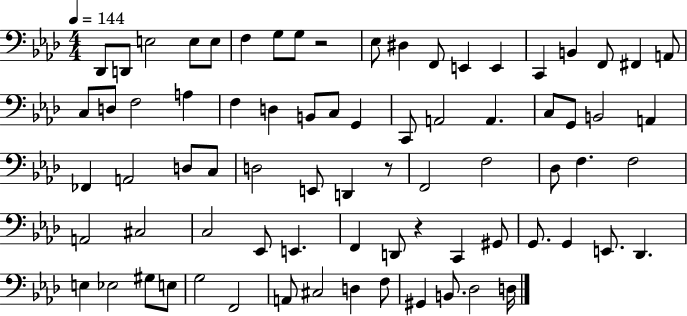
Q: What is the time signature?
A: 4/4